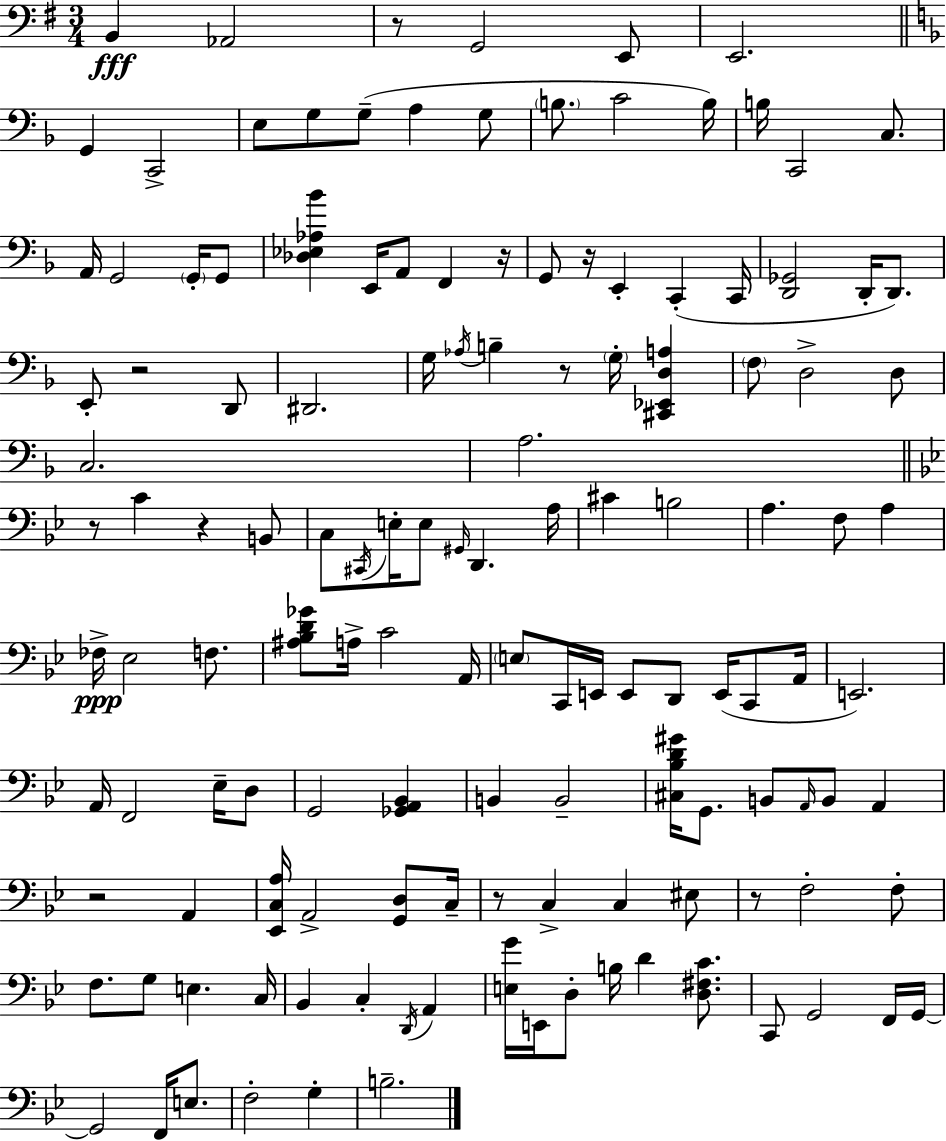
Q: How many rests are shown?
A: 10